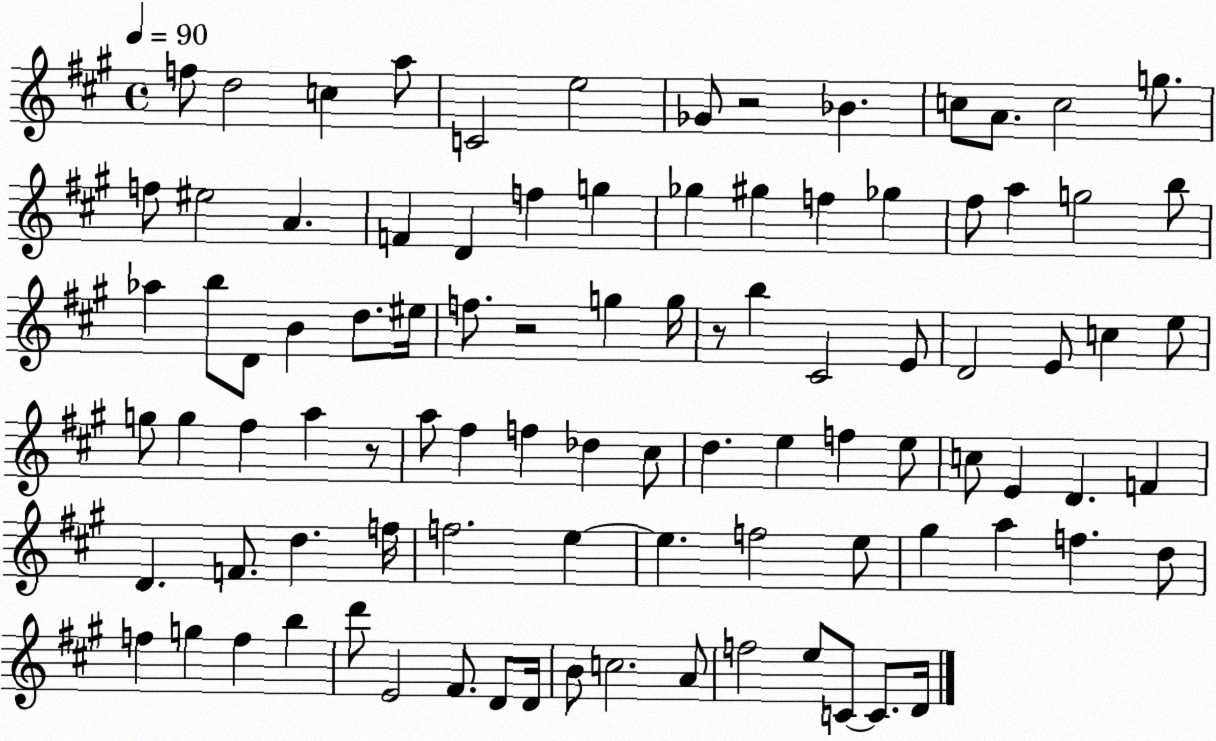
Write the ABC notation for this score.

X:1
T:
M:C
L:1/8
Q:1/4=90
K:A
=f d4 =c2 a | =C4 e4 | _G z4 _B3 | =c A3/2 =c4 =g3/2 |
=f ^e4 A3 | =F2 D2 =f2 =g2 | _g2 ^g2 =f2 _g2 | f a2 =g4 b |
_a2 b D B2 d3/2 ^e/2 | =f3/2 z4 =g2 =g/2 | z b2 C4 E | D4 E =c2 e |
=g =g2 f2 a2 z | a f2 =f2 _d2 c | d3 e2 =f2 e | =c E2 D3 =F2 |
D3 =F3/2 d3 =f/2 | =f6 e2- | e3 =f4 e | g2 a2 =f3 d |
=f2 =g2 =f2 b2 | d' E4 F3/2 D D/2 | B =c6 A | =f4 e =C- =C3/2 D/2 |]